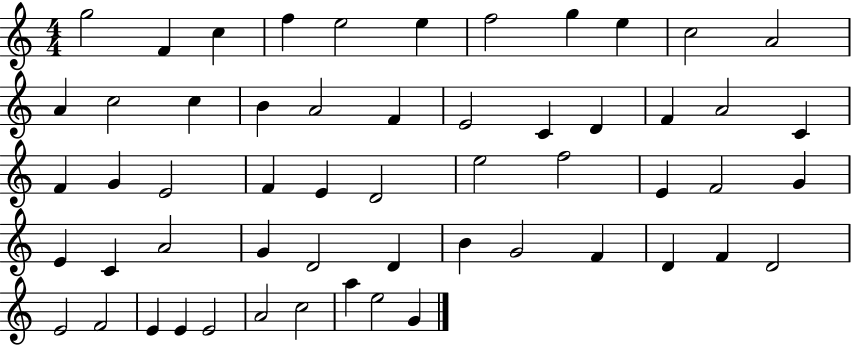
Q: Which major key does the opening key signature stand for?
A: C major